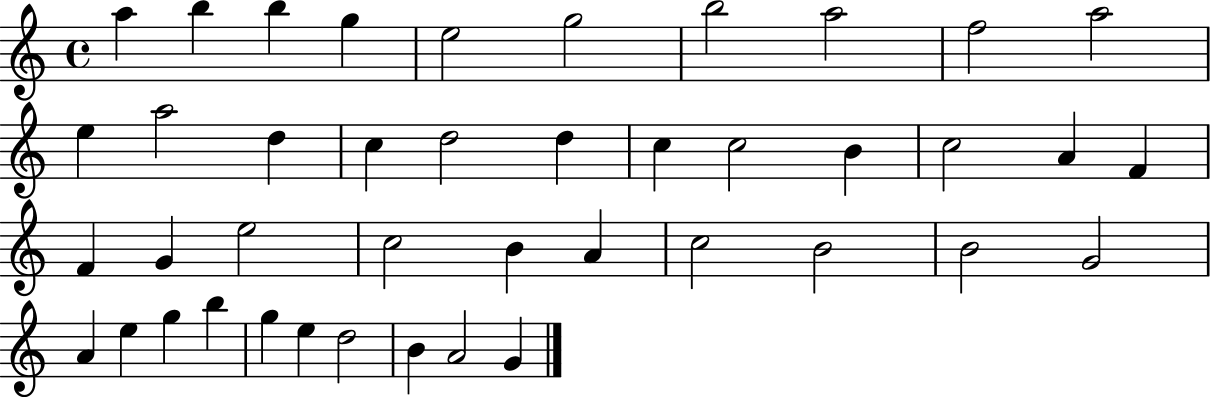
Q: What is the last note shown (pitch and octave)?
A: G4